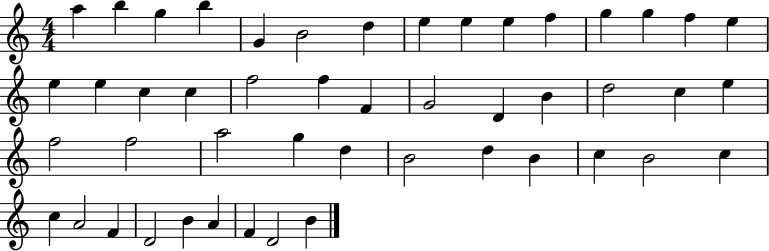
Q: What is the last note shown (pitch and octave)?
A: B4